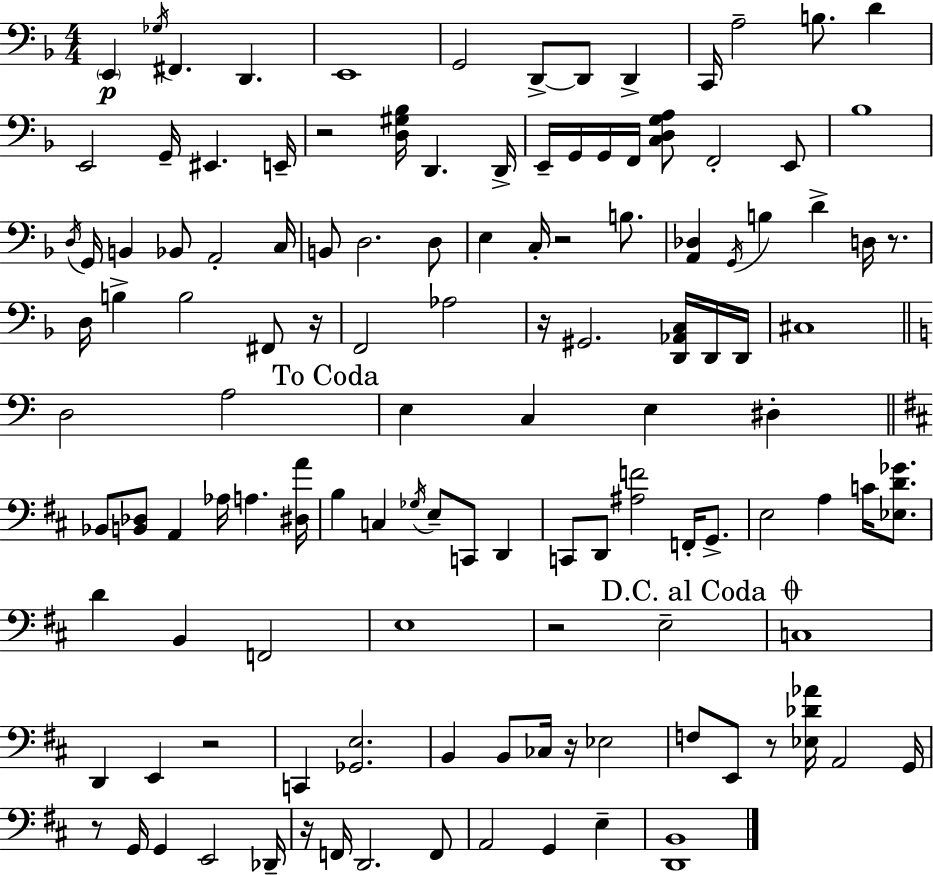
X:1
T:
M:4/4
L:1/8
K:Dm clef=bass
!p!E,,2 {/_G,/2} ^F,,3 D,,3 | E,,8 | G,,4 !accent!D,,- D,, !accent!D,,2 | C,,/2 !tenuto!A,4 =B,3/2 D2 |
E,,4 !tenuto!G,,/2 ^E,,3 !tenuto!=E,,/2 | z4 [D,^G,B,]/2 D,,3 !accent!D,,/2 | !tenuto!E,,/2 G,,/2 G,,/2 F,,/2 [C,D,G,A,] .F,,4 E,, | B,8 |
{/D,/2} G,,/2 =B,,2 _B,, .A,,4 C,/2 | =B,, D,6 D, | E,2 .C,/2 z4 =B,3/2 | [A,,_D,]2 {/G,,/2} =B,2 !accent!=D2 =D,/2 z3/2 |
D,/2 !accent!=B,2 =B,4 ^F,, z/2 | F,,4 _A,4 | z/2 ^G,,6 [D,,_A,,C,]/2 D,,/2 D,,/2 | ^C,8 ||
K:C clef=bass
D,4 A,4 "^To Coda"| E,2 C,2 E,2 .^D,2 ||
K:Bm clef=bass
_B,, [=B,,_D,] A,,2 _A,/2 =A,3 [^D,=A]/2 | B,2 =C,2 {/_G,/2} !tenuto!E, =C,, D,,2 | =C,, D,, [^A,=F]4 .=F,,/2 !accent!G,,3/2 | E,4 A,2 =C/2 [_E,D_G]3/2 |
D2 B,,2 =F,,4 | E,8 | z4 !tenuto!E,4 "^D.C. al Coda"| !coda!=C,8 |
D,,2 E,,2 z4 | =C,,2 [_G,,E,]6 | B,,2 B,, _C,/2 z/2 _E,4 | =F, E,, z [_E,_D_A]/2 =A,,4 G,,/2 |
z G,,/2 G,,2 E,,4 !tenuto!_D,,/2 | z/2 =F,,/2 D,,6 =F,, | A,,4 G,,2 !tenuto!E,2 | [D,,B,,]8 |]